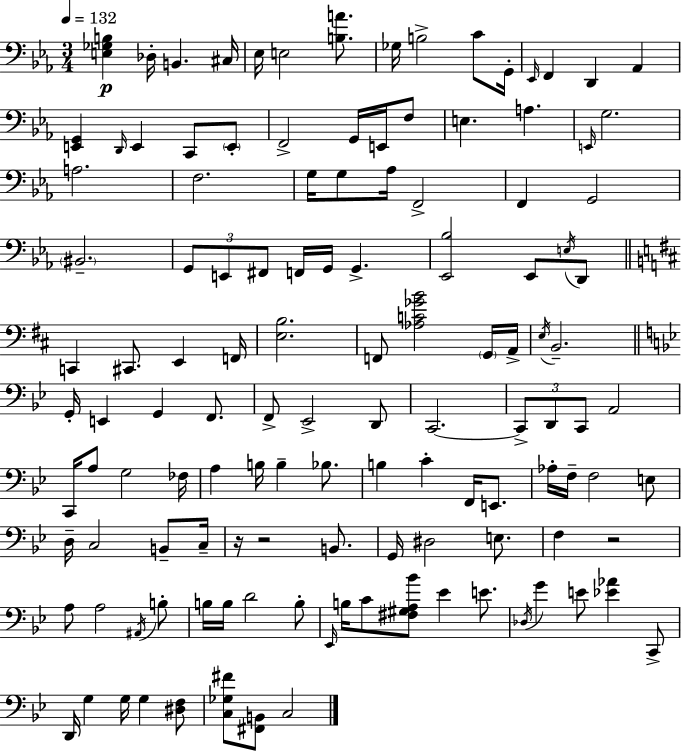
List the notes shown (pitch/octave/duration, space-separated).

[E3,Gb3,B3]/q Db3/s B2/q. C#3/s Eb3/s E3/h [B3,A4]/e. Gb3/s B3/h C4/e G2/s {Eb2/s} F2/q D2/q Ab2/q [E2,G2]/q {D2/s} E2/q C2/e E2/e F2/h G2/s E2/s F3/e E3/q. A3/q. {E2/s} G3/h. A3/h. F3/h. G3/s G3/e Ab3/s F2/h F2/q G2/h B#2/h. 3(G2/e E2/e F#2/e) F2/s G2/s G2/q. [Eb2,Bb3]/h Eb2/e {E3/s} D2/e C2/q C#2/e. E2/q F2/s [E3,B3]/h. F2/e [Ab3,C4,Gb4,B4]/h G2/s A2/s {E3/s} B2/h. G2/s E2/q G2/q F2/e. F2/e Eb2/h D2/e C2/h. 3(C2/e D2/e C2/e) A2/h C2/s A3/e G3/h Fb3/s A3/q B3/s B3/q Bb3/e. B3/q C4/q F2/s E2/e. Ab3/s F3/s F3/h E3/e D3/s C3/h B2/e C3/s R/s R/h B2/e. G2/s D#3/h E3/e. F3/q R/h A3/e A3/h {A#2/s} B3/e B3/s B3/s D4/h B3/e {Eb2/s} B3/s C4/e [F#3,G#3,A3,Bb4]/e Eb4/q E4/e. {Db3/s} G4/q E4/e [Eb4,Ab4]/q C2/e D2/s G3/q G3/s G3/q [D#3,F3]/e [C3,Gb3,F#4]/e [F#2,B2]/e C3/h